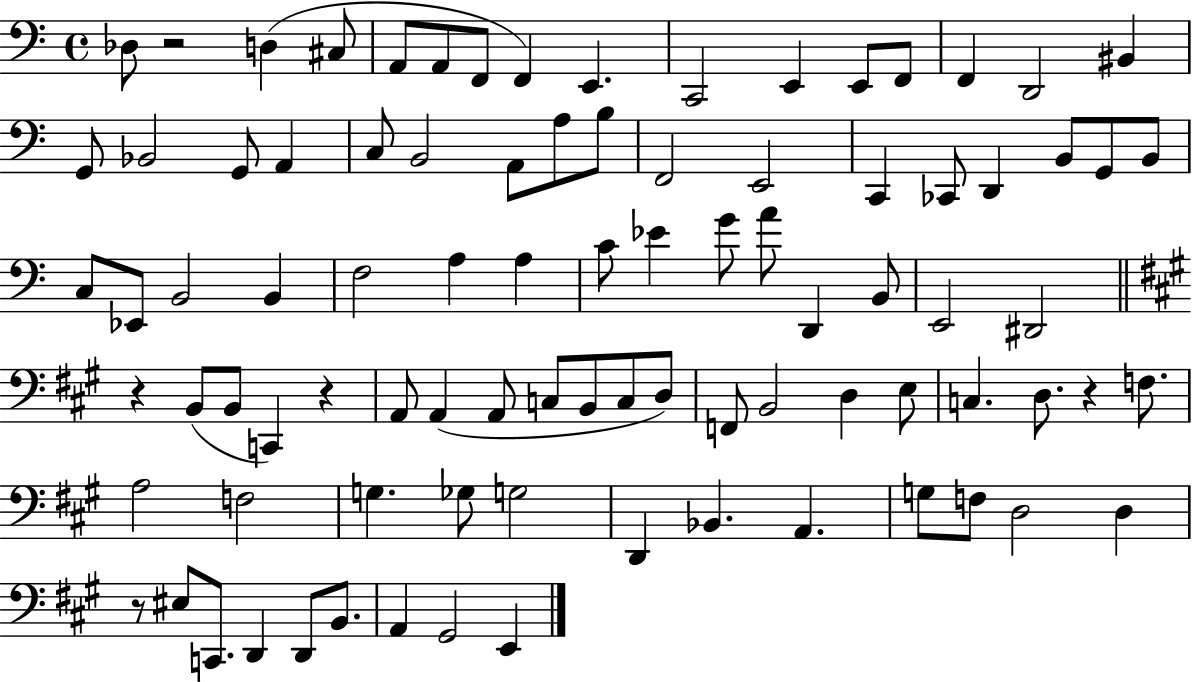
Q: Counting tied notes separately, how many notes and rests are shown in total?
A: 89